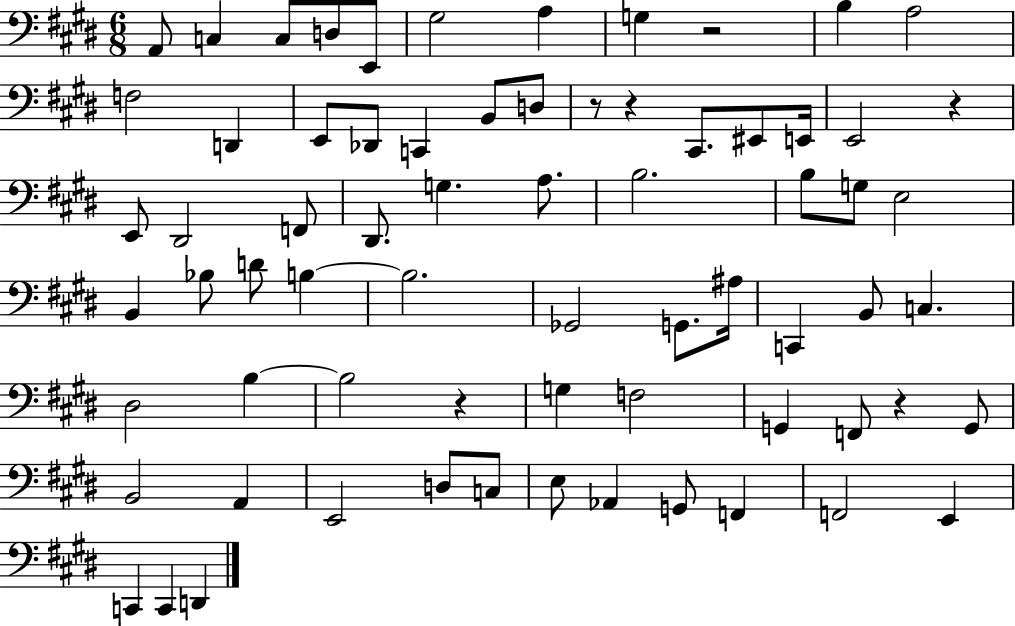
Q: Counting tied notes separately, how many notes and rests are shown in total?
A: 70